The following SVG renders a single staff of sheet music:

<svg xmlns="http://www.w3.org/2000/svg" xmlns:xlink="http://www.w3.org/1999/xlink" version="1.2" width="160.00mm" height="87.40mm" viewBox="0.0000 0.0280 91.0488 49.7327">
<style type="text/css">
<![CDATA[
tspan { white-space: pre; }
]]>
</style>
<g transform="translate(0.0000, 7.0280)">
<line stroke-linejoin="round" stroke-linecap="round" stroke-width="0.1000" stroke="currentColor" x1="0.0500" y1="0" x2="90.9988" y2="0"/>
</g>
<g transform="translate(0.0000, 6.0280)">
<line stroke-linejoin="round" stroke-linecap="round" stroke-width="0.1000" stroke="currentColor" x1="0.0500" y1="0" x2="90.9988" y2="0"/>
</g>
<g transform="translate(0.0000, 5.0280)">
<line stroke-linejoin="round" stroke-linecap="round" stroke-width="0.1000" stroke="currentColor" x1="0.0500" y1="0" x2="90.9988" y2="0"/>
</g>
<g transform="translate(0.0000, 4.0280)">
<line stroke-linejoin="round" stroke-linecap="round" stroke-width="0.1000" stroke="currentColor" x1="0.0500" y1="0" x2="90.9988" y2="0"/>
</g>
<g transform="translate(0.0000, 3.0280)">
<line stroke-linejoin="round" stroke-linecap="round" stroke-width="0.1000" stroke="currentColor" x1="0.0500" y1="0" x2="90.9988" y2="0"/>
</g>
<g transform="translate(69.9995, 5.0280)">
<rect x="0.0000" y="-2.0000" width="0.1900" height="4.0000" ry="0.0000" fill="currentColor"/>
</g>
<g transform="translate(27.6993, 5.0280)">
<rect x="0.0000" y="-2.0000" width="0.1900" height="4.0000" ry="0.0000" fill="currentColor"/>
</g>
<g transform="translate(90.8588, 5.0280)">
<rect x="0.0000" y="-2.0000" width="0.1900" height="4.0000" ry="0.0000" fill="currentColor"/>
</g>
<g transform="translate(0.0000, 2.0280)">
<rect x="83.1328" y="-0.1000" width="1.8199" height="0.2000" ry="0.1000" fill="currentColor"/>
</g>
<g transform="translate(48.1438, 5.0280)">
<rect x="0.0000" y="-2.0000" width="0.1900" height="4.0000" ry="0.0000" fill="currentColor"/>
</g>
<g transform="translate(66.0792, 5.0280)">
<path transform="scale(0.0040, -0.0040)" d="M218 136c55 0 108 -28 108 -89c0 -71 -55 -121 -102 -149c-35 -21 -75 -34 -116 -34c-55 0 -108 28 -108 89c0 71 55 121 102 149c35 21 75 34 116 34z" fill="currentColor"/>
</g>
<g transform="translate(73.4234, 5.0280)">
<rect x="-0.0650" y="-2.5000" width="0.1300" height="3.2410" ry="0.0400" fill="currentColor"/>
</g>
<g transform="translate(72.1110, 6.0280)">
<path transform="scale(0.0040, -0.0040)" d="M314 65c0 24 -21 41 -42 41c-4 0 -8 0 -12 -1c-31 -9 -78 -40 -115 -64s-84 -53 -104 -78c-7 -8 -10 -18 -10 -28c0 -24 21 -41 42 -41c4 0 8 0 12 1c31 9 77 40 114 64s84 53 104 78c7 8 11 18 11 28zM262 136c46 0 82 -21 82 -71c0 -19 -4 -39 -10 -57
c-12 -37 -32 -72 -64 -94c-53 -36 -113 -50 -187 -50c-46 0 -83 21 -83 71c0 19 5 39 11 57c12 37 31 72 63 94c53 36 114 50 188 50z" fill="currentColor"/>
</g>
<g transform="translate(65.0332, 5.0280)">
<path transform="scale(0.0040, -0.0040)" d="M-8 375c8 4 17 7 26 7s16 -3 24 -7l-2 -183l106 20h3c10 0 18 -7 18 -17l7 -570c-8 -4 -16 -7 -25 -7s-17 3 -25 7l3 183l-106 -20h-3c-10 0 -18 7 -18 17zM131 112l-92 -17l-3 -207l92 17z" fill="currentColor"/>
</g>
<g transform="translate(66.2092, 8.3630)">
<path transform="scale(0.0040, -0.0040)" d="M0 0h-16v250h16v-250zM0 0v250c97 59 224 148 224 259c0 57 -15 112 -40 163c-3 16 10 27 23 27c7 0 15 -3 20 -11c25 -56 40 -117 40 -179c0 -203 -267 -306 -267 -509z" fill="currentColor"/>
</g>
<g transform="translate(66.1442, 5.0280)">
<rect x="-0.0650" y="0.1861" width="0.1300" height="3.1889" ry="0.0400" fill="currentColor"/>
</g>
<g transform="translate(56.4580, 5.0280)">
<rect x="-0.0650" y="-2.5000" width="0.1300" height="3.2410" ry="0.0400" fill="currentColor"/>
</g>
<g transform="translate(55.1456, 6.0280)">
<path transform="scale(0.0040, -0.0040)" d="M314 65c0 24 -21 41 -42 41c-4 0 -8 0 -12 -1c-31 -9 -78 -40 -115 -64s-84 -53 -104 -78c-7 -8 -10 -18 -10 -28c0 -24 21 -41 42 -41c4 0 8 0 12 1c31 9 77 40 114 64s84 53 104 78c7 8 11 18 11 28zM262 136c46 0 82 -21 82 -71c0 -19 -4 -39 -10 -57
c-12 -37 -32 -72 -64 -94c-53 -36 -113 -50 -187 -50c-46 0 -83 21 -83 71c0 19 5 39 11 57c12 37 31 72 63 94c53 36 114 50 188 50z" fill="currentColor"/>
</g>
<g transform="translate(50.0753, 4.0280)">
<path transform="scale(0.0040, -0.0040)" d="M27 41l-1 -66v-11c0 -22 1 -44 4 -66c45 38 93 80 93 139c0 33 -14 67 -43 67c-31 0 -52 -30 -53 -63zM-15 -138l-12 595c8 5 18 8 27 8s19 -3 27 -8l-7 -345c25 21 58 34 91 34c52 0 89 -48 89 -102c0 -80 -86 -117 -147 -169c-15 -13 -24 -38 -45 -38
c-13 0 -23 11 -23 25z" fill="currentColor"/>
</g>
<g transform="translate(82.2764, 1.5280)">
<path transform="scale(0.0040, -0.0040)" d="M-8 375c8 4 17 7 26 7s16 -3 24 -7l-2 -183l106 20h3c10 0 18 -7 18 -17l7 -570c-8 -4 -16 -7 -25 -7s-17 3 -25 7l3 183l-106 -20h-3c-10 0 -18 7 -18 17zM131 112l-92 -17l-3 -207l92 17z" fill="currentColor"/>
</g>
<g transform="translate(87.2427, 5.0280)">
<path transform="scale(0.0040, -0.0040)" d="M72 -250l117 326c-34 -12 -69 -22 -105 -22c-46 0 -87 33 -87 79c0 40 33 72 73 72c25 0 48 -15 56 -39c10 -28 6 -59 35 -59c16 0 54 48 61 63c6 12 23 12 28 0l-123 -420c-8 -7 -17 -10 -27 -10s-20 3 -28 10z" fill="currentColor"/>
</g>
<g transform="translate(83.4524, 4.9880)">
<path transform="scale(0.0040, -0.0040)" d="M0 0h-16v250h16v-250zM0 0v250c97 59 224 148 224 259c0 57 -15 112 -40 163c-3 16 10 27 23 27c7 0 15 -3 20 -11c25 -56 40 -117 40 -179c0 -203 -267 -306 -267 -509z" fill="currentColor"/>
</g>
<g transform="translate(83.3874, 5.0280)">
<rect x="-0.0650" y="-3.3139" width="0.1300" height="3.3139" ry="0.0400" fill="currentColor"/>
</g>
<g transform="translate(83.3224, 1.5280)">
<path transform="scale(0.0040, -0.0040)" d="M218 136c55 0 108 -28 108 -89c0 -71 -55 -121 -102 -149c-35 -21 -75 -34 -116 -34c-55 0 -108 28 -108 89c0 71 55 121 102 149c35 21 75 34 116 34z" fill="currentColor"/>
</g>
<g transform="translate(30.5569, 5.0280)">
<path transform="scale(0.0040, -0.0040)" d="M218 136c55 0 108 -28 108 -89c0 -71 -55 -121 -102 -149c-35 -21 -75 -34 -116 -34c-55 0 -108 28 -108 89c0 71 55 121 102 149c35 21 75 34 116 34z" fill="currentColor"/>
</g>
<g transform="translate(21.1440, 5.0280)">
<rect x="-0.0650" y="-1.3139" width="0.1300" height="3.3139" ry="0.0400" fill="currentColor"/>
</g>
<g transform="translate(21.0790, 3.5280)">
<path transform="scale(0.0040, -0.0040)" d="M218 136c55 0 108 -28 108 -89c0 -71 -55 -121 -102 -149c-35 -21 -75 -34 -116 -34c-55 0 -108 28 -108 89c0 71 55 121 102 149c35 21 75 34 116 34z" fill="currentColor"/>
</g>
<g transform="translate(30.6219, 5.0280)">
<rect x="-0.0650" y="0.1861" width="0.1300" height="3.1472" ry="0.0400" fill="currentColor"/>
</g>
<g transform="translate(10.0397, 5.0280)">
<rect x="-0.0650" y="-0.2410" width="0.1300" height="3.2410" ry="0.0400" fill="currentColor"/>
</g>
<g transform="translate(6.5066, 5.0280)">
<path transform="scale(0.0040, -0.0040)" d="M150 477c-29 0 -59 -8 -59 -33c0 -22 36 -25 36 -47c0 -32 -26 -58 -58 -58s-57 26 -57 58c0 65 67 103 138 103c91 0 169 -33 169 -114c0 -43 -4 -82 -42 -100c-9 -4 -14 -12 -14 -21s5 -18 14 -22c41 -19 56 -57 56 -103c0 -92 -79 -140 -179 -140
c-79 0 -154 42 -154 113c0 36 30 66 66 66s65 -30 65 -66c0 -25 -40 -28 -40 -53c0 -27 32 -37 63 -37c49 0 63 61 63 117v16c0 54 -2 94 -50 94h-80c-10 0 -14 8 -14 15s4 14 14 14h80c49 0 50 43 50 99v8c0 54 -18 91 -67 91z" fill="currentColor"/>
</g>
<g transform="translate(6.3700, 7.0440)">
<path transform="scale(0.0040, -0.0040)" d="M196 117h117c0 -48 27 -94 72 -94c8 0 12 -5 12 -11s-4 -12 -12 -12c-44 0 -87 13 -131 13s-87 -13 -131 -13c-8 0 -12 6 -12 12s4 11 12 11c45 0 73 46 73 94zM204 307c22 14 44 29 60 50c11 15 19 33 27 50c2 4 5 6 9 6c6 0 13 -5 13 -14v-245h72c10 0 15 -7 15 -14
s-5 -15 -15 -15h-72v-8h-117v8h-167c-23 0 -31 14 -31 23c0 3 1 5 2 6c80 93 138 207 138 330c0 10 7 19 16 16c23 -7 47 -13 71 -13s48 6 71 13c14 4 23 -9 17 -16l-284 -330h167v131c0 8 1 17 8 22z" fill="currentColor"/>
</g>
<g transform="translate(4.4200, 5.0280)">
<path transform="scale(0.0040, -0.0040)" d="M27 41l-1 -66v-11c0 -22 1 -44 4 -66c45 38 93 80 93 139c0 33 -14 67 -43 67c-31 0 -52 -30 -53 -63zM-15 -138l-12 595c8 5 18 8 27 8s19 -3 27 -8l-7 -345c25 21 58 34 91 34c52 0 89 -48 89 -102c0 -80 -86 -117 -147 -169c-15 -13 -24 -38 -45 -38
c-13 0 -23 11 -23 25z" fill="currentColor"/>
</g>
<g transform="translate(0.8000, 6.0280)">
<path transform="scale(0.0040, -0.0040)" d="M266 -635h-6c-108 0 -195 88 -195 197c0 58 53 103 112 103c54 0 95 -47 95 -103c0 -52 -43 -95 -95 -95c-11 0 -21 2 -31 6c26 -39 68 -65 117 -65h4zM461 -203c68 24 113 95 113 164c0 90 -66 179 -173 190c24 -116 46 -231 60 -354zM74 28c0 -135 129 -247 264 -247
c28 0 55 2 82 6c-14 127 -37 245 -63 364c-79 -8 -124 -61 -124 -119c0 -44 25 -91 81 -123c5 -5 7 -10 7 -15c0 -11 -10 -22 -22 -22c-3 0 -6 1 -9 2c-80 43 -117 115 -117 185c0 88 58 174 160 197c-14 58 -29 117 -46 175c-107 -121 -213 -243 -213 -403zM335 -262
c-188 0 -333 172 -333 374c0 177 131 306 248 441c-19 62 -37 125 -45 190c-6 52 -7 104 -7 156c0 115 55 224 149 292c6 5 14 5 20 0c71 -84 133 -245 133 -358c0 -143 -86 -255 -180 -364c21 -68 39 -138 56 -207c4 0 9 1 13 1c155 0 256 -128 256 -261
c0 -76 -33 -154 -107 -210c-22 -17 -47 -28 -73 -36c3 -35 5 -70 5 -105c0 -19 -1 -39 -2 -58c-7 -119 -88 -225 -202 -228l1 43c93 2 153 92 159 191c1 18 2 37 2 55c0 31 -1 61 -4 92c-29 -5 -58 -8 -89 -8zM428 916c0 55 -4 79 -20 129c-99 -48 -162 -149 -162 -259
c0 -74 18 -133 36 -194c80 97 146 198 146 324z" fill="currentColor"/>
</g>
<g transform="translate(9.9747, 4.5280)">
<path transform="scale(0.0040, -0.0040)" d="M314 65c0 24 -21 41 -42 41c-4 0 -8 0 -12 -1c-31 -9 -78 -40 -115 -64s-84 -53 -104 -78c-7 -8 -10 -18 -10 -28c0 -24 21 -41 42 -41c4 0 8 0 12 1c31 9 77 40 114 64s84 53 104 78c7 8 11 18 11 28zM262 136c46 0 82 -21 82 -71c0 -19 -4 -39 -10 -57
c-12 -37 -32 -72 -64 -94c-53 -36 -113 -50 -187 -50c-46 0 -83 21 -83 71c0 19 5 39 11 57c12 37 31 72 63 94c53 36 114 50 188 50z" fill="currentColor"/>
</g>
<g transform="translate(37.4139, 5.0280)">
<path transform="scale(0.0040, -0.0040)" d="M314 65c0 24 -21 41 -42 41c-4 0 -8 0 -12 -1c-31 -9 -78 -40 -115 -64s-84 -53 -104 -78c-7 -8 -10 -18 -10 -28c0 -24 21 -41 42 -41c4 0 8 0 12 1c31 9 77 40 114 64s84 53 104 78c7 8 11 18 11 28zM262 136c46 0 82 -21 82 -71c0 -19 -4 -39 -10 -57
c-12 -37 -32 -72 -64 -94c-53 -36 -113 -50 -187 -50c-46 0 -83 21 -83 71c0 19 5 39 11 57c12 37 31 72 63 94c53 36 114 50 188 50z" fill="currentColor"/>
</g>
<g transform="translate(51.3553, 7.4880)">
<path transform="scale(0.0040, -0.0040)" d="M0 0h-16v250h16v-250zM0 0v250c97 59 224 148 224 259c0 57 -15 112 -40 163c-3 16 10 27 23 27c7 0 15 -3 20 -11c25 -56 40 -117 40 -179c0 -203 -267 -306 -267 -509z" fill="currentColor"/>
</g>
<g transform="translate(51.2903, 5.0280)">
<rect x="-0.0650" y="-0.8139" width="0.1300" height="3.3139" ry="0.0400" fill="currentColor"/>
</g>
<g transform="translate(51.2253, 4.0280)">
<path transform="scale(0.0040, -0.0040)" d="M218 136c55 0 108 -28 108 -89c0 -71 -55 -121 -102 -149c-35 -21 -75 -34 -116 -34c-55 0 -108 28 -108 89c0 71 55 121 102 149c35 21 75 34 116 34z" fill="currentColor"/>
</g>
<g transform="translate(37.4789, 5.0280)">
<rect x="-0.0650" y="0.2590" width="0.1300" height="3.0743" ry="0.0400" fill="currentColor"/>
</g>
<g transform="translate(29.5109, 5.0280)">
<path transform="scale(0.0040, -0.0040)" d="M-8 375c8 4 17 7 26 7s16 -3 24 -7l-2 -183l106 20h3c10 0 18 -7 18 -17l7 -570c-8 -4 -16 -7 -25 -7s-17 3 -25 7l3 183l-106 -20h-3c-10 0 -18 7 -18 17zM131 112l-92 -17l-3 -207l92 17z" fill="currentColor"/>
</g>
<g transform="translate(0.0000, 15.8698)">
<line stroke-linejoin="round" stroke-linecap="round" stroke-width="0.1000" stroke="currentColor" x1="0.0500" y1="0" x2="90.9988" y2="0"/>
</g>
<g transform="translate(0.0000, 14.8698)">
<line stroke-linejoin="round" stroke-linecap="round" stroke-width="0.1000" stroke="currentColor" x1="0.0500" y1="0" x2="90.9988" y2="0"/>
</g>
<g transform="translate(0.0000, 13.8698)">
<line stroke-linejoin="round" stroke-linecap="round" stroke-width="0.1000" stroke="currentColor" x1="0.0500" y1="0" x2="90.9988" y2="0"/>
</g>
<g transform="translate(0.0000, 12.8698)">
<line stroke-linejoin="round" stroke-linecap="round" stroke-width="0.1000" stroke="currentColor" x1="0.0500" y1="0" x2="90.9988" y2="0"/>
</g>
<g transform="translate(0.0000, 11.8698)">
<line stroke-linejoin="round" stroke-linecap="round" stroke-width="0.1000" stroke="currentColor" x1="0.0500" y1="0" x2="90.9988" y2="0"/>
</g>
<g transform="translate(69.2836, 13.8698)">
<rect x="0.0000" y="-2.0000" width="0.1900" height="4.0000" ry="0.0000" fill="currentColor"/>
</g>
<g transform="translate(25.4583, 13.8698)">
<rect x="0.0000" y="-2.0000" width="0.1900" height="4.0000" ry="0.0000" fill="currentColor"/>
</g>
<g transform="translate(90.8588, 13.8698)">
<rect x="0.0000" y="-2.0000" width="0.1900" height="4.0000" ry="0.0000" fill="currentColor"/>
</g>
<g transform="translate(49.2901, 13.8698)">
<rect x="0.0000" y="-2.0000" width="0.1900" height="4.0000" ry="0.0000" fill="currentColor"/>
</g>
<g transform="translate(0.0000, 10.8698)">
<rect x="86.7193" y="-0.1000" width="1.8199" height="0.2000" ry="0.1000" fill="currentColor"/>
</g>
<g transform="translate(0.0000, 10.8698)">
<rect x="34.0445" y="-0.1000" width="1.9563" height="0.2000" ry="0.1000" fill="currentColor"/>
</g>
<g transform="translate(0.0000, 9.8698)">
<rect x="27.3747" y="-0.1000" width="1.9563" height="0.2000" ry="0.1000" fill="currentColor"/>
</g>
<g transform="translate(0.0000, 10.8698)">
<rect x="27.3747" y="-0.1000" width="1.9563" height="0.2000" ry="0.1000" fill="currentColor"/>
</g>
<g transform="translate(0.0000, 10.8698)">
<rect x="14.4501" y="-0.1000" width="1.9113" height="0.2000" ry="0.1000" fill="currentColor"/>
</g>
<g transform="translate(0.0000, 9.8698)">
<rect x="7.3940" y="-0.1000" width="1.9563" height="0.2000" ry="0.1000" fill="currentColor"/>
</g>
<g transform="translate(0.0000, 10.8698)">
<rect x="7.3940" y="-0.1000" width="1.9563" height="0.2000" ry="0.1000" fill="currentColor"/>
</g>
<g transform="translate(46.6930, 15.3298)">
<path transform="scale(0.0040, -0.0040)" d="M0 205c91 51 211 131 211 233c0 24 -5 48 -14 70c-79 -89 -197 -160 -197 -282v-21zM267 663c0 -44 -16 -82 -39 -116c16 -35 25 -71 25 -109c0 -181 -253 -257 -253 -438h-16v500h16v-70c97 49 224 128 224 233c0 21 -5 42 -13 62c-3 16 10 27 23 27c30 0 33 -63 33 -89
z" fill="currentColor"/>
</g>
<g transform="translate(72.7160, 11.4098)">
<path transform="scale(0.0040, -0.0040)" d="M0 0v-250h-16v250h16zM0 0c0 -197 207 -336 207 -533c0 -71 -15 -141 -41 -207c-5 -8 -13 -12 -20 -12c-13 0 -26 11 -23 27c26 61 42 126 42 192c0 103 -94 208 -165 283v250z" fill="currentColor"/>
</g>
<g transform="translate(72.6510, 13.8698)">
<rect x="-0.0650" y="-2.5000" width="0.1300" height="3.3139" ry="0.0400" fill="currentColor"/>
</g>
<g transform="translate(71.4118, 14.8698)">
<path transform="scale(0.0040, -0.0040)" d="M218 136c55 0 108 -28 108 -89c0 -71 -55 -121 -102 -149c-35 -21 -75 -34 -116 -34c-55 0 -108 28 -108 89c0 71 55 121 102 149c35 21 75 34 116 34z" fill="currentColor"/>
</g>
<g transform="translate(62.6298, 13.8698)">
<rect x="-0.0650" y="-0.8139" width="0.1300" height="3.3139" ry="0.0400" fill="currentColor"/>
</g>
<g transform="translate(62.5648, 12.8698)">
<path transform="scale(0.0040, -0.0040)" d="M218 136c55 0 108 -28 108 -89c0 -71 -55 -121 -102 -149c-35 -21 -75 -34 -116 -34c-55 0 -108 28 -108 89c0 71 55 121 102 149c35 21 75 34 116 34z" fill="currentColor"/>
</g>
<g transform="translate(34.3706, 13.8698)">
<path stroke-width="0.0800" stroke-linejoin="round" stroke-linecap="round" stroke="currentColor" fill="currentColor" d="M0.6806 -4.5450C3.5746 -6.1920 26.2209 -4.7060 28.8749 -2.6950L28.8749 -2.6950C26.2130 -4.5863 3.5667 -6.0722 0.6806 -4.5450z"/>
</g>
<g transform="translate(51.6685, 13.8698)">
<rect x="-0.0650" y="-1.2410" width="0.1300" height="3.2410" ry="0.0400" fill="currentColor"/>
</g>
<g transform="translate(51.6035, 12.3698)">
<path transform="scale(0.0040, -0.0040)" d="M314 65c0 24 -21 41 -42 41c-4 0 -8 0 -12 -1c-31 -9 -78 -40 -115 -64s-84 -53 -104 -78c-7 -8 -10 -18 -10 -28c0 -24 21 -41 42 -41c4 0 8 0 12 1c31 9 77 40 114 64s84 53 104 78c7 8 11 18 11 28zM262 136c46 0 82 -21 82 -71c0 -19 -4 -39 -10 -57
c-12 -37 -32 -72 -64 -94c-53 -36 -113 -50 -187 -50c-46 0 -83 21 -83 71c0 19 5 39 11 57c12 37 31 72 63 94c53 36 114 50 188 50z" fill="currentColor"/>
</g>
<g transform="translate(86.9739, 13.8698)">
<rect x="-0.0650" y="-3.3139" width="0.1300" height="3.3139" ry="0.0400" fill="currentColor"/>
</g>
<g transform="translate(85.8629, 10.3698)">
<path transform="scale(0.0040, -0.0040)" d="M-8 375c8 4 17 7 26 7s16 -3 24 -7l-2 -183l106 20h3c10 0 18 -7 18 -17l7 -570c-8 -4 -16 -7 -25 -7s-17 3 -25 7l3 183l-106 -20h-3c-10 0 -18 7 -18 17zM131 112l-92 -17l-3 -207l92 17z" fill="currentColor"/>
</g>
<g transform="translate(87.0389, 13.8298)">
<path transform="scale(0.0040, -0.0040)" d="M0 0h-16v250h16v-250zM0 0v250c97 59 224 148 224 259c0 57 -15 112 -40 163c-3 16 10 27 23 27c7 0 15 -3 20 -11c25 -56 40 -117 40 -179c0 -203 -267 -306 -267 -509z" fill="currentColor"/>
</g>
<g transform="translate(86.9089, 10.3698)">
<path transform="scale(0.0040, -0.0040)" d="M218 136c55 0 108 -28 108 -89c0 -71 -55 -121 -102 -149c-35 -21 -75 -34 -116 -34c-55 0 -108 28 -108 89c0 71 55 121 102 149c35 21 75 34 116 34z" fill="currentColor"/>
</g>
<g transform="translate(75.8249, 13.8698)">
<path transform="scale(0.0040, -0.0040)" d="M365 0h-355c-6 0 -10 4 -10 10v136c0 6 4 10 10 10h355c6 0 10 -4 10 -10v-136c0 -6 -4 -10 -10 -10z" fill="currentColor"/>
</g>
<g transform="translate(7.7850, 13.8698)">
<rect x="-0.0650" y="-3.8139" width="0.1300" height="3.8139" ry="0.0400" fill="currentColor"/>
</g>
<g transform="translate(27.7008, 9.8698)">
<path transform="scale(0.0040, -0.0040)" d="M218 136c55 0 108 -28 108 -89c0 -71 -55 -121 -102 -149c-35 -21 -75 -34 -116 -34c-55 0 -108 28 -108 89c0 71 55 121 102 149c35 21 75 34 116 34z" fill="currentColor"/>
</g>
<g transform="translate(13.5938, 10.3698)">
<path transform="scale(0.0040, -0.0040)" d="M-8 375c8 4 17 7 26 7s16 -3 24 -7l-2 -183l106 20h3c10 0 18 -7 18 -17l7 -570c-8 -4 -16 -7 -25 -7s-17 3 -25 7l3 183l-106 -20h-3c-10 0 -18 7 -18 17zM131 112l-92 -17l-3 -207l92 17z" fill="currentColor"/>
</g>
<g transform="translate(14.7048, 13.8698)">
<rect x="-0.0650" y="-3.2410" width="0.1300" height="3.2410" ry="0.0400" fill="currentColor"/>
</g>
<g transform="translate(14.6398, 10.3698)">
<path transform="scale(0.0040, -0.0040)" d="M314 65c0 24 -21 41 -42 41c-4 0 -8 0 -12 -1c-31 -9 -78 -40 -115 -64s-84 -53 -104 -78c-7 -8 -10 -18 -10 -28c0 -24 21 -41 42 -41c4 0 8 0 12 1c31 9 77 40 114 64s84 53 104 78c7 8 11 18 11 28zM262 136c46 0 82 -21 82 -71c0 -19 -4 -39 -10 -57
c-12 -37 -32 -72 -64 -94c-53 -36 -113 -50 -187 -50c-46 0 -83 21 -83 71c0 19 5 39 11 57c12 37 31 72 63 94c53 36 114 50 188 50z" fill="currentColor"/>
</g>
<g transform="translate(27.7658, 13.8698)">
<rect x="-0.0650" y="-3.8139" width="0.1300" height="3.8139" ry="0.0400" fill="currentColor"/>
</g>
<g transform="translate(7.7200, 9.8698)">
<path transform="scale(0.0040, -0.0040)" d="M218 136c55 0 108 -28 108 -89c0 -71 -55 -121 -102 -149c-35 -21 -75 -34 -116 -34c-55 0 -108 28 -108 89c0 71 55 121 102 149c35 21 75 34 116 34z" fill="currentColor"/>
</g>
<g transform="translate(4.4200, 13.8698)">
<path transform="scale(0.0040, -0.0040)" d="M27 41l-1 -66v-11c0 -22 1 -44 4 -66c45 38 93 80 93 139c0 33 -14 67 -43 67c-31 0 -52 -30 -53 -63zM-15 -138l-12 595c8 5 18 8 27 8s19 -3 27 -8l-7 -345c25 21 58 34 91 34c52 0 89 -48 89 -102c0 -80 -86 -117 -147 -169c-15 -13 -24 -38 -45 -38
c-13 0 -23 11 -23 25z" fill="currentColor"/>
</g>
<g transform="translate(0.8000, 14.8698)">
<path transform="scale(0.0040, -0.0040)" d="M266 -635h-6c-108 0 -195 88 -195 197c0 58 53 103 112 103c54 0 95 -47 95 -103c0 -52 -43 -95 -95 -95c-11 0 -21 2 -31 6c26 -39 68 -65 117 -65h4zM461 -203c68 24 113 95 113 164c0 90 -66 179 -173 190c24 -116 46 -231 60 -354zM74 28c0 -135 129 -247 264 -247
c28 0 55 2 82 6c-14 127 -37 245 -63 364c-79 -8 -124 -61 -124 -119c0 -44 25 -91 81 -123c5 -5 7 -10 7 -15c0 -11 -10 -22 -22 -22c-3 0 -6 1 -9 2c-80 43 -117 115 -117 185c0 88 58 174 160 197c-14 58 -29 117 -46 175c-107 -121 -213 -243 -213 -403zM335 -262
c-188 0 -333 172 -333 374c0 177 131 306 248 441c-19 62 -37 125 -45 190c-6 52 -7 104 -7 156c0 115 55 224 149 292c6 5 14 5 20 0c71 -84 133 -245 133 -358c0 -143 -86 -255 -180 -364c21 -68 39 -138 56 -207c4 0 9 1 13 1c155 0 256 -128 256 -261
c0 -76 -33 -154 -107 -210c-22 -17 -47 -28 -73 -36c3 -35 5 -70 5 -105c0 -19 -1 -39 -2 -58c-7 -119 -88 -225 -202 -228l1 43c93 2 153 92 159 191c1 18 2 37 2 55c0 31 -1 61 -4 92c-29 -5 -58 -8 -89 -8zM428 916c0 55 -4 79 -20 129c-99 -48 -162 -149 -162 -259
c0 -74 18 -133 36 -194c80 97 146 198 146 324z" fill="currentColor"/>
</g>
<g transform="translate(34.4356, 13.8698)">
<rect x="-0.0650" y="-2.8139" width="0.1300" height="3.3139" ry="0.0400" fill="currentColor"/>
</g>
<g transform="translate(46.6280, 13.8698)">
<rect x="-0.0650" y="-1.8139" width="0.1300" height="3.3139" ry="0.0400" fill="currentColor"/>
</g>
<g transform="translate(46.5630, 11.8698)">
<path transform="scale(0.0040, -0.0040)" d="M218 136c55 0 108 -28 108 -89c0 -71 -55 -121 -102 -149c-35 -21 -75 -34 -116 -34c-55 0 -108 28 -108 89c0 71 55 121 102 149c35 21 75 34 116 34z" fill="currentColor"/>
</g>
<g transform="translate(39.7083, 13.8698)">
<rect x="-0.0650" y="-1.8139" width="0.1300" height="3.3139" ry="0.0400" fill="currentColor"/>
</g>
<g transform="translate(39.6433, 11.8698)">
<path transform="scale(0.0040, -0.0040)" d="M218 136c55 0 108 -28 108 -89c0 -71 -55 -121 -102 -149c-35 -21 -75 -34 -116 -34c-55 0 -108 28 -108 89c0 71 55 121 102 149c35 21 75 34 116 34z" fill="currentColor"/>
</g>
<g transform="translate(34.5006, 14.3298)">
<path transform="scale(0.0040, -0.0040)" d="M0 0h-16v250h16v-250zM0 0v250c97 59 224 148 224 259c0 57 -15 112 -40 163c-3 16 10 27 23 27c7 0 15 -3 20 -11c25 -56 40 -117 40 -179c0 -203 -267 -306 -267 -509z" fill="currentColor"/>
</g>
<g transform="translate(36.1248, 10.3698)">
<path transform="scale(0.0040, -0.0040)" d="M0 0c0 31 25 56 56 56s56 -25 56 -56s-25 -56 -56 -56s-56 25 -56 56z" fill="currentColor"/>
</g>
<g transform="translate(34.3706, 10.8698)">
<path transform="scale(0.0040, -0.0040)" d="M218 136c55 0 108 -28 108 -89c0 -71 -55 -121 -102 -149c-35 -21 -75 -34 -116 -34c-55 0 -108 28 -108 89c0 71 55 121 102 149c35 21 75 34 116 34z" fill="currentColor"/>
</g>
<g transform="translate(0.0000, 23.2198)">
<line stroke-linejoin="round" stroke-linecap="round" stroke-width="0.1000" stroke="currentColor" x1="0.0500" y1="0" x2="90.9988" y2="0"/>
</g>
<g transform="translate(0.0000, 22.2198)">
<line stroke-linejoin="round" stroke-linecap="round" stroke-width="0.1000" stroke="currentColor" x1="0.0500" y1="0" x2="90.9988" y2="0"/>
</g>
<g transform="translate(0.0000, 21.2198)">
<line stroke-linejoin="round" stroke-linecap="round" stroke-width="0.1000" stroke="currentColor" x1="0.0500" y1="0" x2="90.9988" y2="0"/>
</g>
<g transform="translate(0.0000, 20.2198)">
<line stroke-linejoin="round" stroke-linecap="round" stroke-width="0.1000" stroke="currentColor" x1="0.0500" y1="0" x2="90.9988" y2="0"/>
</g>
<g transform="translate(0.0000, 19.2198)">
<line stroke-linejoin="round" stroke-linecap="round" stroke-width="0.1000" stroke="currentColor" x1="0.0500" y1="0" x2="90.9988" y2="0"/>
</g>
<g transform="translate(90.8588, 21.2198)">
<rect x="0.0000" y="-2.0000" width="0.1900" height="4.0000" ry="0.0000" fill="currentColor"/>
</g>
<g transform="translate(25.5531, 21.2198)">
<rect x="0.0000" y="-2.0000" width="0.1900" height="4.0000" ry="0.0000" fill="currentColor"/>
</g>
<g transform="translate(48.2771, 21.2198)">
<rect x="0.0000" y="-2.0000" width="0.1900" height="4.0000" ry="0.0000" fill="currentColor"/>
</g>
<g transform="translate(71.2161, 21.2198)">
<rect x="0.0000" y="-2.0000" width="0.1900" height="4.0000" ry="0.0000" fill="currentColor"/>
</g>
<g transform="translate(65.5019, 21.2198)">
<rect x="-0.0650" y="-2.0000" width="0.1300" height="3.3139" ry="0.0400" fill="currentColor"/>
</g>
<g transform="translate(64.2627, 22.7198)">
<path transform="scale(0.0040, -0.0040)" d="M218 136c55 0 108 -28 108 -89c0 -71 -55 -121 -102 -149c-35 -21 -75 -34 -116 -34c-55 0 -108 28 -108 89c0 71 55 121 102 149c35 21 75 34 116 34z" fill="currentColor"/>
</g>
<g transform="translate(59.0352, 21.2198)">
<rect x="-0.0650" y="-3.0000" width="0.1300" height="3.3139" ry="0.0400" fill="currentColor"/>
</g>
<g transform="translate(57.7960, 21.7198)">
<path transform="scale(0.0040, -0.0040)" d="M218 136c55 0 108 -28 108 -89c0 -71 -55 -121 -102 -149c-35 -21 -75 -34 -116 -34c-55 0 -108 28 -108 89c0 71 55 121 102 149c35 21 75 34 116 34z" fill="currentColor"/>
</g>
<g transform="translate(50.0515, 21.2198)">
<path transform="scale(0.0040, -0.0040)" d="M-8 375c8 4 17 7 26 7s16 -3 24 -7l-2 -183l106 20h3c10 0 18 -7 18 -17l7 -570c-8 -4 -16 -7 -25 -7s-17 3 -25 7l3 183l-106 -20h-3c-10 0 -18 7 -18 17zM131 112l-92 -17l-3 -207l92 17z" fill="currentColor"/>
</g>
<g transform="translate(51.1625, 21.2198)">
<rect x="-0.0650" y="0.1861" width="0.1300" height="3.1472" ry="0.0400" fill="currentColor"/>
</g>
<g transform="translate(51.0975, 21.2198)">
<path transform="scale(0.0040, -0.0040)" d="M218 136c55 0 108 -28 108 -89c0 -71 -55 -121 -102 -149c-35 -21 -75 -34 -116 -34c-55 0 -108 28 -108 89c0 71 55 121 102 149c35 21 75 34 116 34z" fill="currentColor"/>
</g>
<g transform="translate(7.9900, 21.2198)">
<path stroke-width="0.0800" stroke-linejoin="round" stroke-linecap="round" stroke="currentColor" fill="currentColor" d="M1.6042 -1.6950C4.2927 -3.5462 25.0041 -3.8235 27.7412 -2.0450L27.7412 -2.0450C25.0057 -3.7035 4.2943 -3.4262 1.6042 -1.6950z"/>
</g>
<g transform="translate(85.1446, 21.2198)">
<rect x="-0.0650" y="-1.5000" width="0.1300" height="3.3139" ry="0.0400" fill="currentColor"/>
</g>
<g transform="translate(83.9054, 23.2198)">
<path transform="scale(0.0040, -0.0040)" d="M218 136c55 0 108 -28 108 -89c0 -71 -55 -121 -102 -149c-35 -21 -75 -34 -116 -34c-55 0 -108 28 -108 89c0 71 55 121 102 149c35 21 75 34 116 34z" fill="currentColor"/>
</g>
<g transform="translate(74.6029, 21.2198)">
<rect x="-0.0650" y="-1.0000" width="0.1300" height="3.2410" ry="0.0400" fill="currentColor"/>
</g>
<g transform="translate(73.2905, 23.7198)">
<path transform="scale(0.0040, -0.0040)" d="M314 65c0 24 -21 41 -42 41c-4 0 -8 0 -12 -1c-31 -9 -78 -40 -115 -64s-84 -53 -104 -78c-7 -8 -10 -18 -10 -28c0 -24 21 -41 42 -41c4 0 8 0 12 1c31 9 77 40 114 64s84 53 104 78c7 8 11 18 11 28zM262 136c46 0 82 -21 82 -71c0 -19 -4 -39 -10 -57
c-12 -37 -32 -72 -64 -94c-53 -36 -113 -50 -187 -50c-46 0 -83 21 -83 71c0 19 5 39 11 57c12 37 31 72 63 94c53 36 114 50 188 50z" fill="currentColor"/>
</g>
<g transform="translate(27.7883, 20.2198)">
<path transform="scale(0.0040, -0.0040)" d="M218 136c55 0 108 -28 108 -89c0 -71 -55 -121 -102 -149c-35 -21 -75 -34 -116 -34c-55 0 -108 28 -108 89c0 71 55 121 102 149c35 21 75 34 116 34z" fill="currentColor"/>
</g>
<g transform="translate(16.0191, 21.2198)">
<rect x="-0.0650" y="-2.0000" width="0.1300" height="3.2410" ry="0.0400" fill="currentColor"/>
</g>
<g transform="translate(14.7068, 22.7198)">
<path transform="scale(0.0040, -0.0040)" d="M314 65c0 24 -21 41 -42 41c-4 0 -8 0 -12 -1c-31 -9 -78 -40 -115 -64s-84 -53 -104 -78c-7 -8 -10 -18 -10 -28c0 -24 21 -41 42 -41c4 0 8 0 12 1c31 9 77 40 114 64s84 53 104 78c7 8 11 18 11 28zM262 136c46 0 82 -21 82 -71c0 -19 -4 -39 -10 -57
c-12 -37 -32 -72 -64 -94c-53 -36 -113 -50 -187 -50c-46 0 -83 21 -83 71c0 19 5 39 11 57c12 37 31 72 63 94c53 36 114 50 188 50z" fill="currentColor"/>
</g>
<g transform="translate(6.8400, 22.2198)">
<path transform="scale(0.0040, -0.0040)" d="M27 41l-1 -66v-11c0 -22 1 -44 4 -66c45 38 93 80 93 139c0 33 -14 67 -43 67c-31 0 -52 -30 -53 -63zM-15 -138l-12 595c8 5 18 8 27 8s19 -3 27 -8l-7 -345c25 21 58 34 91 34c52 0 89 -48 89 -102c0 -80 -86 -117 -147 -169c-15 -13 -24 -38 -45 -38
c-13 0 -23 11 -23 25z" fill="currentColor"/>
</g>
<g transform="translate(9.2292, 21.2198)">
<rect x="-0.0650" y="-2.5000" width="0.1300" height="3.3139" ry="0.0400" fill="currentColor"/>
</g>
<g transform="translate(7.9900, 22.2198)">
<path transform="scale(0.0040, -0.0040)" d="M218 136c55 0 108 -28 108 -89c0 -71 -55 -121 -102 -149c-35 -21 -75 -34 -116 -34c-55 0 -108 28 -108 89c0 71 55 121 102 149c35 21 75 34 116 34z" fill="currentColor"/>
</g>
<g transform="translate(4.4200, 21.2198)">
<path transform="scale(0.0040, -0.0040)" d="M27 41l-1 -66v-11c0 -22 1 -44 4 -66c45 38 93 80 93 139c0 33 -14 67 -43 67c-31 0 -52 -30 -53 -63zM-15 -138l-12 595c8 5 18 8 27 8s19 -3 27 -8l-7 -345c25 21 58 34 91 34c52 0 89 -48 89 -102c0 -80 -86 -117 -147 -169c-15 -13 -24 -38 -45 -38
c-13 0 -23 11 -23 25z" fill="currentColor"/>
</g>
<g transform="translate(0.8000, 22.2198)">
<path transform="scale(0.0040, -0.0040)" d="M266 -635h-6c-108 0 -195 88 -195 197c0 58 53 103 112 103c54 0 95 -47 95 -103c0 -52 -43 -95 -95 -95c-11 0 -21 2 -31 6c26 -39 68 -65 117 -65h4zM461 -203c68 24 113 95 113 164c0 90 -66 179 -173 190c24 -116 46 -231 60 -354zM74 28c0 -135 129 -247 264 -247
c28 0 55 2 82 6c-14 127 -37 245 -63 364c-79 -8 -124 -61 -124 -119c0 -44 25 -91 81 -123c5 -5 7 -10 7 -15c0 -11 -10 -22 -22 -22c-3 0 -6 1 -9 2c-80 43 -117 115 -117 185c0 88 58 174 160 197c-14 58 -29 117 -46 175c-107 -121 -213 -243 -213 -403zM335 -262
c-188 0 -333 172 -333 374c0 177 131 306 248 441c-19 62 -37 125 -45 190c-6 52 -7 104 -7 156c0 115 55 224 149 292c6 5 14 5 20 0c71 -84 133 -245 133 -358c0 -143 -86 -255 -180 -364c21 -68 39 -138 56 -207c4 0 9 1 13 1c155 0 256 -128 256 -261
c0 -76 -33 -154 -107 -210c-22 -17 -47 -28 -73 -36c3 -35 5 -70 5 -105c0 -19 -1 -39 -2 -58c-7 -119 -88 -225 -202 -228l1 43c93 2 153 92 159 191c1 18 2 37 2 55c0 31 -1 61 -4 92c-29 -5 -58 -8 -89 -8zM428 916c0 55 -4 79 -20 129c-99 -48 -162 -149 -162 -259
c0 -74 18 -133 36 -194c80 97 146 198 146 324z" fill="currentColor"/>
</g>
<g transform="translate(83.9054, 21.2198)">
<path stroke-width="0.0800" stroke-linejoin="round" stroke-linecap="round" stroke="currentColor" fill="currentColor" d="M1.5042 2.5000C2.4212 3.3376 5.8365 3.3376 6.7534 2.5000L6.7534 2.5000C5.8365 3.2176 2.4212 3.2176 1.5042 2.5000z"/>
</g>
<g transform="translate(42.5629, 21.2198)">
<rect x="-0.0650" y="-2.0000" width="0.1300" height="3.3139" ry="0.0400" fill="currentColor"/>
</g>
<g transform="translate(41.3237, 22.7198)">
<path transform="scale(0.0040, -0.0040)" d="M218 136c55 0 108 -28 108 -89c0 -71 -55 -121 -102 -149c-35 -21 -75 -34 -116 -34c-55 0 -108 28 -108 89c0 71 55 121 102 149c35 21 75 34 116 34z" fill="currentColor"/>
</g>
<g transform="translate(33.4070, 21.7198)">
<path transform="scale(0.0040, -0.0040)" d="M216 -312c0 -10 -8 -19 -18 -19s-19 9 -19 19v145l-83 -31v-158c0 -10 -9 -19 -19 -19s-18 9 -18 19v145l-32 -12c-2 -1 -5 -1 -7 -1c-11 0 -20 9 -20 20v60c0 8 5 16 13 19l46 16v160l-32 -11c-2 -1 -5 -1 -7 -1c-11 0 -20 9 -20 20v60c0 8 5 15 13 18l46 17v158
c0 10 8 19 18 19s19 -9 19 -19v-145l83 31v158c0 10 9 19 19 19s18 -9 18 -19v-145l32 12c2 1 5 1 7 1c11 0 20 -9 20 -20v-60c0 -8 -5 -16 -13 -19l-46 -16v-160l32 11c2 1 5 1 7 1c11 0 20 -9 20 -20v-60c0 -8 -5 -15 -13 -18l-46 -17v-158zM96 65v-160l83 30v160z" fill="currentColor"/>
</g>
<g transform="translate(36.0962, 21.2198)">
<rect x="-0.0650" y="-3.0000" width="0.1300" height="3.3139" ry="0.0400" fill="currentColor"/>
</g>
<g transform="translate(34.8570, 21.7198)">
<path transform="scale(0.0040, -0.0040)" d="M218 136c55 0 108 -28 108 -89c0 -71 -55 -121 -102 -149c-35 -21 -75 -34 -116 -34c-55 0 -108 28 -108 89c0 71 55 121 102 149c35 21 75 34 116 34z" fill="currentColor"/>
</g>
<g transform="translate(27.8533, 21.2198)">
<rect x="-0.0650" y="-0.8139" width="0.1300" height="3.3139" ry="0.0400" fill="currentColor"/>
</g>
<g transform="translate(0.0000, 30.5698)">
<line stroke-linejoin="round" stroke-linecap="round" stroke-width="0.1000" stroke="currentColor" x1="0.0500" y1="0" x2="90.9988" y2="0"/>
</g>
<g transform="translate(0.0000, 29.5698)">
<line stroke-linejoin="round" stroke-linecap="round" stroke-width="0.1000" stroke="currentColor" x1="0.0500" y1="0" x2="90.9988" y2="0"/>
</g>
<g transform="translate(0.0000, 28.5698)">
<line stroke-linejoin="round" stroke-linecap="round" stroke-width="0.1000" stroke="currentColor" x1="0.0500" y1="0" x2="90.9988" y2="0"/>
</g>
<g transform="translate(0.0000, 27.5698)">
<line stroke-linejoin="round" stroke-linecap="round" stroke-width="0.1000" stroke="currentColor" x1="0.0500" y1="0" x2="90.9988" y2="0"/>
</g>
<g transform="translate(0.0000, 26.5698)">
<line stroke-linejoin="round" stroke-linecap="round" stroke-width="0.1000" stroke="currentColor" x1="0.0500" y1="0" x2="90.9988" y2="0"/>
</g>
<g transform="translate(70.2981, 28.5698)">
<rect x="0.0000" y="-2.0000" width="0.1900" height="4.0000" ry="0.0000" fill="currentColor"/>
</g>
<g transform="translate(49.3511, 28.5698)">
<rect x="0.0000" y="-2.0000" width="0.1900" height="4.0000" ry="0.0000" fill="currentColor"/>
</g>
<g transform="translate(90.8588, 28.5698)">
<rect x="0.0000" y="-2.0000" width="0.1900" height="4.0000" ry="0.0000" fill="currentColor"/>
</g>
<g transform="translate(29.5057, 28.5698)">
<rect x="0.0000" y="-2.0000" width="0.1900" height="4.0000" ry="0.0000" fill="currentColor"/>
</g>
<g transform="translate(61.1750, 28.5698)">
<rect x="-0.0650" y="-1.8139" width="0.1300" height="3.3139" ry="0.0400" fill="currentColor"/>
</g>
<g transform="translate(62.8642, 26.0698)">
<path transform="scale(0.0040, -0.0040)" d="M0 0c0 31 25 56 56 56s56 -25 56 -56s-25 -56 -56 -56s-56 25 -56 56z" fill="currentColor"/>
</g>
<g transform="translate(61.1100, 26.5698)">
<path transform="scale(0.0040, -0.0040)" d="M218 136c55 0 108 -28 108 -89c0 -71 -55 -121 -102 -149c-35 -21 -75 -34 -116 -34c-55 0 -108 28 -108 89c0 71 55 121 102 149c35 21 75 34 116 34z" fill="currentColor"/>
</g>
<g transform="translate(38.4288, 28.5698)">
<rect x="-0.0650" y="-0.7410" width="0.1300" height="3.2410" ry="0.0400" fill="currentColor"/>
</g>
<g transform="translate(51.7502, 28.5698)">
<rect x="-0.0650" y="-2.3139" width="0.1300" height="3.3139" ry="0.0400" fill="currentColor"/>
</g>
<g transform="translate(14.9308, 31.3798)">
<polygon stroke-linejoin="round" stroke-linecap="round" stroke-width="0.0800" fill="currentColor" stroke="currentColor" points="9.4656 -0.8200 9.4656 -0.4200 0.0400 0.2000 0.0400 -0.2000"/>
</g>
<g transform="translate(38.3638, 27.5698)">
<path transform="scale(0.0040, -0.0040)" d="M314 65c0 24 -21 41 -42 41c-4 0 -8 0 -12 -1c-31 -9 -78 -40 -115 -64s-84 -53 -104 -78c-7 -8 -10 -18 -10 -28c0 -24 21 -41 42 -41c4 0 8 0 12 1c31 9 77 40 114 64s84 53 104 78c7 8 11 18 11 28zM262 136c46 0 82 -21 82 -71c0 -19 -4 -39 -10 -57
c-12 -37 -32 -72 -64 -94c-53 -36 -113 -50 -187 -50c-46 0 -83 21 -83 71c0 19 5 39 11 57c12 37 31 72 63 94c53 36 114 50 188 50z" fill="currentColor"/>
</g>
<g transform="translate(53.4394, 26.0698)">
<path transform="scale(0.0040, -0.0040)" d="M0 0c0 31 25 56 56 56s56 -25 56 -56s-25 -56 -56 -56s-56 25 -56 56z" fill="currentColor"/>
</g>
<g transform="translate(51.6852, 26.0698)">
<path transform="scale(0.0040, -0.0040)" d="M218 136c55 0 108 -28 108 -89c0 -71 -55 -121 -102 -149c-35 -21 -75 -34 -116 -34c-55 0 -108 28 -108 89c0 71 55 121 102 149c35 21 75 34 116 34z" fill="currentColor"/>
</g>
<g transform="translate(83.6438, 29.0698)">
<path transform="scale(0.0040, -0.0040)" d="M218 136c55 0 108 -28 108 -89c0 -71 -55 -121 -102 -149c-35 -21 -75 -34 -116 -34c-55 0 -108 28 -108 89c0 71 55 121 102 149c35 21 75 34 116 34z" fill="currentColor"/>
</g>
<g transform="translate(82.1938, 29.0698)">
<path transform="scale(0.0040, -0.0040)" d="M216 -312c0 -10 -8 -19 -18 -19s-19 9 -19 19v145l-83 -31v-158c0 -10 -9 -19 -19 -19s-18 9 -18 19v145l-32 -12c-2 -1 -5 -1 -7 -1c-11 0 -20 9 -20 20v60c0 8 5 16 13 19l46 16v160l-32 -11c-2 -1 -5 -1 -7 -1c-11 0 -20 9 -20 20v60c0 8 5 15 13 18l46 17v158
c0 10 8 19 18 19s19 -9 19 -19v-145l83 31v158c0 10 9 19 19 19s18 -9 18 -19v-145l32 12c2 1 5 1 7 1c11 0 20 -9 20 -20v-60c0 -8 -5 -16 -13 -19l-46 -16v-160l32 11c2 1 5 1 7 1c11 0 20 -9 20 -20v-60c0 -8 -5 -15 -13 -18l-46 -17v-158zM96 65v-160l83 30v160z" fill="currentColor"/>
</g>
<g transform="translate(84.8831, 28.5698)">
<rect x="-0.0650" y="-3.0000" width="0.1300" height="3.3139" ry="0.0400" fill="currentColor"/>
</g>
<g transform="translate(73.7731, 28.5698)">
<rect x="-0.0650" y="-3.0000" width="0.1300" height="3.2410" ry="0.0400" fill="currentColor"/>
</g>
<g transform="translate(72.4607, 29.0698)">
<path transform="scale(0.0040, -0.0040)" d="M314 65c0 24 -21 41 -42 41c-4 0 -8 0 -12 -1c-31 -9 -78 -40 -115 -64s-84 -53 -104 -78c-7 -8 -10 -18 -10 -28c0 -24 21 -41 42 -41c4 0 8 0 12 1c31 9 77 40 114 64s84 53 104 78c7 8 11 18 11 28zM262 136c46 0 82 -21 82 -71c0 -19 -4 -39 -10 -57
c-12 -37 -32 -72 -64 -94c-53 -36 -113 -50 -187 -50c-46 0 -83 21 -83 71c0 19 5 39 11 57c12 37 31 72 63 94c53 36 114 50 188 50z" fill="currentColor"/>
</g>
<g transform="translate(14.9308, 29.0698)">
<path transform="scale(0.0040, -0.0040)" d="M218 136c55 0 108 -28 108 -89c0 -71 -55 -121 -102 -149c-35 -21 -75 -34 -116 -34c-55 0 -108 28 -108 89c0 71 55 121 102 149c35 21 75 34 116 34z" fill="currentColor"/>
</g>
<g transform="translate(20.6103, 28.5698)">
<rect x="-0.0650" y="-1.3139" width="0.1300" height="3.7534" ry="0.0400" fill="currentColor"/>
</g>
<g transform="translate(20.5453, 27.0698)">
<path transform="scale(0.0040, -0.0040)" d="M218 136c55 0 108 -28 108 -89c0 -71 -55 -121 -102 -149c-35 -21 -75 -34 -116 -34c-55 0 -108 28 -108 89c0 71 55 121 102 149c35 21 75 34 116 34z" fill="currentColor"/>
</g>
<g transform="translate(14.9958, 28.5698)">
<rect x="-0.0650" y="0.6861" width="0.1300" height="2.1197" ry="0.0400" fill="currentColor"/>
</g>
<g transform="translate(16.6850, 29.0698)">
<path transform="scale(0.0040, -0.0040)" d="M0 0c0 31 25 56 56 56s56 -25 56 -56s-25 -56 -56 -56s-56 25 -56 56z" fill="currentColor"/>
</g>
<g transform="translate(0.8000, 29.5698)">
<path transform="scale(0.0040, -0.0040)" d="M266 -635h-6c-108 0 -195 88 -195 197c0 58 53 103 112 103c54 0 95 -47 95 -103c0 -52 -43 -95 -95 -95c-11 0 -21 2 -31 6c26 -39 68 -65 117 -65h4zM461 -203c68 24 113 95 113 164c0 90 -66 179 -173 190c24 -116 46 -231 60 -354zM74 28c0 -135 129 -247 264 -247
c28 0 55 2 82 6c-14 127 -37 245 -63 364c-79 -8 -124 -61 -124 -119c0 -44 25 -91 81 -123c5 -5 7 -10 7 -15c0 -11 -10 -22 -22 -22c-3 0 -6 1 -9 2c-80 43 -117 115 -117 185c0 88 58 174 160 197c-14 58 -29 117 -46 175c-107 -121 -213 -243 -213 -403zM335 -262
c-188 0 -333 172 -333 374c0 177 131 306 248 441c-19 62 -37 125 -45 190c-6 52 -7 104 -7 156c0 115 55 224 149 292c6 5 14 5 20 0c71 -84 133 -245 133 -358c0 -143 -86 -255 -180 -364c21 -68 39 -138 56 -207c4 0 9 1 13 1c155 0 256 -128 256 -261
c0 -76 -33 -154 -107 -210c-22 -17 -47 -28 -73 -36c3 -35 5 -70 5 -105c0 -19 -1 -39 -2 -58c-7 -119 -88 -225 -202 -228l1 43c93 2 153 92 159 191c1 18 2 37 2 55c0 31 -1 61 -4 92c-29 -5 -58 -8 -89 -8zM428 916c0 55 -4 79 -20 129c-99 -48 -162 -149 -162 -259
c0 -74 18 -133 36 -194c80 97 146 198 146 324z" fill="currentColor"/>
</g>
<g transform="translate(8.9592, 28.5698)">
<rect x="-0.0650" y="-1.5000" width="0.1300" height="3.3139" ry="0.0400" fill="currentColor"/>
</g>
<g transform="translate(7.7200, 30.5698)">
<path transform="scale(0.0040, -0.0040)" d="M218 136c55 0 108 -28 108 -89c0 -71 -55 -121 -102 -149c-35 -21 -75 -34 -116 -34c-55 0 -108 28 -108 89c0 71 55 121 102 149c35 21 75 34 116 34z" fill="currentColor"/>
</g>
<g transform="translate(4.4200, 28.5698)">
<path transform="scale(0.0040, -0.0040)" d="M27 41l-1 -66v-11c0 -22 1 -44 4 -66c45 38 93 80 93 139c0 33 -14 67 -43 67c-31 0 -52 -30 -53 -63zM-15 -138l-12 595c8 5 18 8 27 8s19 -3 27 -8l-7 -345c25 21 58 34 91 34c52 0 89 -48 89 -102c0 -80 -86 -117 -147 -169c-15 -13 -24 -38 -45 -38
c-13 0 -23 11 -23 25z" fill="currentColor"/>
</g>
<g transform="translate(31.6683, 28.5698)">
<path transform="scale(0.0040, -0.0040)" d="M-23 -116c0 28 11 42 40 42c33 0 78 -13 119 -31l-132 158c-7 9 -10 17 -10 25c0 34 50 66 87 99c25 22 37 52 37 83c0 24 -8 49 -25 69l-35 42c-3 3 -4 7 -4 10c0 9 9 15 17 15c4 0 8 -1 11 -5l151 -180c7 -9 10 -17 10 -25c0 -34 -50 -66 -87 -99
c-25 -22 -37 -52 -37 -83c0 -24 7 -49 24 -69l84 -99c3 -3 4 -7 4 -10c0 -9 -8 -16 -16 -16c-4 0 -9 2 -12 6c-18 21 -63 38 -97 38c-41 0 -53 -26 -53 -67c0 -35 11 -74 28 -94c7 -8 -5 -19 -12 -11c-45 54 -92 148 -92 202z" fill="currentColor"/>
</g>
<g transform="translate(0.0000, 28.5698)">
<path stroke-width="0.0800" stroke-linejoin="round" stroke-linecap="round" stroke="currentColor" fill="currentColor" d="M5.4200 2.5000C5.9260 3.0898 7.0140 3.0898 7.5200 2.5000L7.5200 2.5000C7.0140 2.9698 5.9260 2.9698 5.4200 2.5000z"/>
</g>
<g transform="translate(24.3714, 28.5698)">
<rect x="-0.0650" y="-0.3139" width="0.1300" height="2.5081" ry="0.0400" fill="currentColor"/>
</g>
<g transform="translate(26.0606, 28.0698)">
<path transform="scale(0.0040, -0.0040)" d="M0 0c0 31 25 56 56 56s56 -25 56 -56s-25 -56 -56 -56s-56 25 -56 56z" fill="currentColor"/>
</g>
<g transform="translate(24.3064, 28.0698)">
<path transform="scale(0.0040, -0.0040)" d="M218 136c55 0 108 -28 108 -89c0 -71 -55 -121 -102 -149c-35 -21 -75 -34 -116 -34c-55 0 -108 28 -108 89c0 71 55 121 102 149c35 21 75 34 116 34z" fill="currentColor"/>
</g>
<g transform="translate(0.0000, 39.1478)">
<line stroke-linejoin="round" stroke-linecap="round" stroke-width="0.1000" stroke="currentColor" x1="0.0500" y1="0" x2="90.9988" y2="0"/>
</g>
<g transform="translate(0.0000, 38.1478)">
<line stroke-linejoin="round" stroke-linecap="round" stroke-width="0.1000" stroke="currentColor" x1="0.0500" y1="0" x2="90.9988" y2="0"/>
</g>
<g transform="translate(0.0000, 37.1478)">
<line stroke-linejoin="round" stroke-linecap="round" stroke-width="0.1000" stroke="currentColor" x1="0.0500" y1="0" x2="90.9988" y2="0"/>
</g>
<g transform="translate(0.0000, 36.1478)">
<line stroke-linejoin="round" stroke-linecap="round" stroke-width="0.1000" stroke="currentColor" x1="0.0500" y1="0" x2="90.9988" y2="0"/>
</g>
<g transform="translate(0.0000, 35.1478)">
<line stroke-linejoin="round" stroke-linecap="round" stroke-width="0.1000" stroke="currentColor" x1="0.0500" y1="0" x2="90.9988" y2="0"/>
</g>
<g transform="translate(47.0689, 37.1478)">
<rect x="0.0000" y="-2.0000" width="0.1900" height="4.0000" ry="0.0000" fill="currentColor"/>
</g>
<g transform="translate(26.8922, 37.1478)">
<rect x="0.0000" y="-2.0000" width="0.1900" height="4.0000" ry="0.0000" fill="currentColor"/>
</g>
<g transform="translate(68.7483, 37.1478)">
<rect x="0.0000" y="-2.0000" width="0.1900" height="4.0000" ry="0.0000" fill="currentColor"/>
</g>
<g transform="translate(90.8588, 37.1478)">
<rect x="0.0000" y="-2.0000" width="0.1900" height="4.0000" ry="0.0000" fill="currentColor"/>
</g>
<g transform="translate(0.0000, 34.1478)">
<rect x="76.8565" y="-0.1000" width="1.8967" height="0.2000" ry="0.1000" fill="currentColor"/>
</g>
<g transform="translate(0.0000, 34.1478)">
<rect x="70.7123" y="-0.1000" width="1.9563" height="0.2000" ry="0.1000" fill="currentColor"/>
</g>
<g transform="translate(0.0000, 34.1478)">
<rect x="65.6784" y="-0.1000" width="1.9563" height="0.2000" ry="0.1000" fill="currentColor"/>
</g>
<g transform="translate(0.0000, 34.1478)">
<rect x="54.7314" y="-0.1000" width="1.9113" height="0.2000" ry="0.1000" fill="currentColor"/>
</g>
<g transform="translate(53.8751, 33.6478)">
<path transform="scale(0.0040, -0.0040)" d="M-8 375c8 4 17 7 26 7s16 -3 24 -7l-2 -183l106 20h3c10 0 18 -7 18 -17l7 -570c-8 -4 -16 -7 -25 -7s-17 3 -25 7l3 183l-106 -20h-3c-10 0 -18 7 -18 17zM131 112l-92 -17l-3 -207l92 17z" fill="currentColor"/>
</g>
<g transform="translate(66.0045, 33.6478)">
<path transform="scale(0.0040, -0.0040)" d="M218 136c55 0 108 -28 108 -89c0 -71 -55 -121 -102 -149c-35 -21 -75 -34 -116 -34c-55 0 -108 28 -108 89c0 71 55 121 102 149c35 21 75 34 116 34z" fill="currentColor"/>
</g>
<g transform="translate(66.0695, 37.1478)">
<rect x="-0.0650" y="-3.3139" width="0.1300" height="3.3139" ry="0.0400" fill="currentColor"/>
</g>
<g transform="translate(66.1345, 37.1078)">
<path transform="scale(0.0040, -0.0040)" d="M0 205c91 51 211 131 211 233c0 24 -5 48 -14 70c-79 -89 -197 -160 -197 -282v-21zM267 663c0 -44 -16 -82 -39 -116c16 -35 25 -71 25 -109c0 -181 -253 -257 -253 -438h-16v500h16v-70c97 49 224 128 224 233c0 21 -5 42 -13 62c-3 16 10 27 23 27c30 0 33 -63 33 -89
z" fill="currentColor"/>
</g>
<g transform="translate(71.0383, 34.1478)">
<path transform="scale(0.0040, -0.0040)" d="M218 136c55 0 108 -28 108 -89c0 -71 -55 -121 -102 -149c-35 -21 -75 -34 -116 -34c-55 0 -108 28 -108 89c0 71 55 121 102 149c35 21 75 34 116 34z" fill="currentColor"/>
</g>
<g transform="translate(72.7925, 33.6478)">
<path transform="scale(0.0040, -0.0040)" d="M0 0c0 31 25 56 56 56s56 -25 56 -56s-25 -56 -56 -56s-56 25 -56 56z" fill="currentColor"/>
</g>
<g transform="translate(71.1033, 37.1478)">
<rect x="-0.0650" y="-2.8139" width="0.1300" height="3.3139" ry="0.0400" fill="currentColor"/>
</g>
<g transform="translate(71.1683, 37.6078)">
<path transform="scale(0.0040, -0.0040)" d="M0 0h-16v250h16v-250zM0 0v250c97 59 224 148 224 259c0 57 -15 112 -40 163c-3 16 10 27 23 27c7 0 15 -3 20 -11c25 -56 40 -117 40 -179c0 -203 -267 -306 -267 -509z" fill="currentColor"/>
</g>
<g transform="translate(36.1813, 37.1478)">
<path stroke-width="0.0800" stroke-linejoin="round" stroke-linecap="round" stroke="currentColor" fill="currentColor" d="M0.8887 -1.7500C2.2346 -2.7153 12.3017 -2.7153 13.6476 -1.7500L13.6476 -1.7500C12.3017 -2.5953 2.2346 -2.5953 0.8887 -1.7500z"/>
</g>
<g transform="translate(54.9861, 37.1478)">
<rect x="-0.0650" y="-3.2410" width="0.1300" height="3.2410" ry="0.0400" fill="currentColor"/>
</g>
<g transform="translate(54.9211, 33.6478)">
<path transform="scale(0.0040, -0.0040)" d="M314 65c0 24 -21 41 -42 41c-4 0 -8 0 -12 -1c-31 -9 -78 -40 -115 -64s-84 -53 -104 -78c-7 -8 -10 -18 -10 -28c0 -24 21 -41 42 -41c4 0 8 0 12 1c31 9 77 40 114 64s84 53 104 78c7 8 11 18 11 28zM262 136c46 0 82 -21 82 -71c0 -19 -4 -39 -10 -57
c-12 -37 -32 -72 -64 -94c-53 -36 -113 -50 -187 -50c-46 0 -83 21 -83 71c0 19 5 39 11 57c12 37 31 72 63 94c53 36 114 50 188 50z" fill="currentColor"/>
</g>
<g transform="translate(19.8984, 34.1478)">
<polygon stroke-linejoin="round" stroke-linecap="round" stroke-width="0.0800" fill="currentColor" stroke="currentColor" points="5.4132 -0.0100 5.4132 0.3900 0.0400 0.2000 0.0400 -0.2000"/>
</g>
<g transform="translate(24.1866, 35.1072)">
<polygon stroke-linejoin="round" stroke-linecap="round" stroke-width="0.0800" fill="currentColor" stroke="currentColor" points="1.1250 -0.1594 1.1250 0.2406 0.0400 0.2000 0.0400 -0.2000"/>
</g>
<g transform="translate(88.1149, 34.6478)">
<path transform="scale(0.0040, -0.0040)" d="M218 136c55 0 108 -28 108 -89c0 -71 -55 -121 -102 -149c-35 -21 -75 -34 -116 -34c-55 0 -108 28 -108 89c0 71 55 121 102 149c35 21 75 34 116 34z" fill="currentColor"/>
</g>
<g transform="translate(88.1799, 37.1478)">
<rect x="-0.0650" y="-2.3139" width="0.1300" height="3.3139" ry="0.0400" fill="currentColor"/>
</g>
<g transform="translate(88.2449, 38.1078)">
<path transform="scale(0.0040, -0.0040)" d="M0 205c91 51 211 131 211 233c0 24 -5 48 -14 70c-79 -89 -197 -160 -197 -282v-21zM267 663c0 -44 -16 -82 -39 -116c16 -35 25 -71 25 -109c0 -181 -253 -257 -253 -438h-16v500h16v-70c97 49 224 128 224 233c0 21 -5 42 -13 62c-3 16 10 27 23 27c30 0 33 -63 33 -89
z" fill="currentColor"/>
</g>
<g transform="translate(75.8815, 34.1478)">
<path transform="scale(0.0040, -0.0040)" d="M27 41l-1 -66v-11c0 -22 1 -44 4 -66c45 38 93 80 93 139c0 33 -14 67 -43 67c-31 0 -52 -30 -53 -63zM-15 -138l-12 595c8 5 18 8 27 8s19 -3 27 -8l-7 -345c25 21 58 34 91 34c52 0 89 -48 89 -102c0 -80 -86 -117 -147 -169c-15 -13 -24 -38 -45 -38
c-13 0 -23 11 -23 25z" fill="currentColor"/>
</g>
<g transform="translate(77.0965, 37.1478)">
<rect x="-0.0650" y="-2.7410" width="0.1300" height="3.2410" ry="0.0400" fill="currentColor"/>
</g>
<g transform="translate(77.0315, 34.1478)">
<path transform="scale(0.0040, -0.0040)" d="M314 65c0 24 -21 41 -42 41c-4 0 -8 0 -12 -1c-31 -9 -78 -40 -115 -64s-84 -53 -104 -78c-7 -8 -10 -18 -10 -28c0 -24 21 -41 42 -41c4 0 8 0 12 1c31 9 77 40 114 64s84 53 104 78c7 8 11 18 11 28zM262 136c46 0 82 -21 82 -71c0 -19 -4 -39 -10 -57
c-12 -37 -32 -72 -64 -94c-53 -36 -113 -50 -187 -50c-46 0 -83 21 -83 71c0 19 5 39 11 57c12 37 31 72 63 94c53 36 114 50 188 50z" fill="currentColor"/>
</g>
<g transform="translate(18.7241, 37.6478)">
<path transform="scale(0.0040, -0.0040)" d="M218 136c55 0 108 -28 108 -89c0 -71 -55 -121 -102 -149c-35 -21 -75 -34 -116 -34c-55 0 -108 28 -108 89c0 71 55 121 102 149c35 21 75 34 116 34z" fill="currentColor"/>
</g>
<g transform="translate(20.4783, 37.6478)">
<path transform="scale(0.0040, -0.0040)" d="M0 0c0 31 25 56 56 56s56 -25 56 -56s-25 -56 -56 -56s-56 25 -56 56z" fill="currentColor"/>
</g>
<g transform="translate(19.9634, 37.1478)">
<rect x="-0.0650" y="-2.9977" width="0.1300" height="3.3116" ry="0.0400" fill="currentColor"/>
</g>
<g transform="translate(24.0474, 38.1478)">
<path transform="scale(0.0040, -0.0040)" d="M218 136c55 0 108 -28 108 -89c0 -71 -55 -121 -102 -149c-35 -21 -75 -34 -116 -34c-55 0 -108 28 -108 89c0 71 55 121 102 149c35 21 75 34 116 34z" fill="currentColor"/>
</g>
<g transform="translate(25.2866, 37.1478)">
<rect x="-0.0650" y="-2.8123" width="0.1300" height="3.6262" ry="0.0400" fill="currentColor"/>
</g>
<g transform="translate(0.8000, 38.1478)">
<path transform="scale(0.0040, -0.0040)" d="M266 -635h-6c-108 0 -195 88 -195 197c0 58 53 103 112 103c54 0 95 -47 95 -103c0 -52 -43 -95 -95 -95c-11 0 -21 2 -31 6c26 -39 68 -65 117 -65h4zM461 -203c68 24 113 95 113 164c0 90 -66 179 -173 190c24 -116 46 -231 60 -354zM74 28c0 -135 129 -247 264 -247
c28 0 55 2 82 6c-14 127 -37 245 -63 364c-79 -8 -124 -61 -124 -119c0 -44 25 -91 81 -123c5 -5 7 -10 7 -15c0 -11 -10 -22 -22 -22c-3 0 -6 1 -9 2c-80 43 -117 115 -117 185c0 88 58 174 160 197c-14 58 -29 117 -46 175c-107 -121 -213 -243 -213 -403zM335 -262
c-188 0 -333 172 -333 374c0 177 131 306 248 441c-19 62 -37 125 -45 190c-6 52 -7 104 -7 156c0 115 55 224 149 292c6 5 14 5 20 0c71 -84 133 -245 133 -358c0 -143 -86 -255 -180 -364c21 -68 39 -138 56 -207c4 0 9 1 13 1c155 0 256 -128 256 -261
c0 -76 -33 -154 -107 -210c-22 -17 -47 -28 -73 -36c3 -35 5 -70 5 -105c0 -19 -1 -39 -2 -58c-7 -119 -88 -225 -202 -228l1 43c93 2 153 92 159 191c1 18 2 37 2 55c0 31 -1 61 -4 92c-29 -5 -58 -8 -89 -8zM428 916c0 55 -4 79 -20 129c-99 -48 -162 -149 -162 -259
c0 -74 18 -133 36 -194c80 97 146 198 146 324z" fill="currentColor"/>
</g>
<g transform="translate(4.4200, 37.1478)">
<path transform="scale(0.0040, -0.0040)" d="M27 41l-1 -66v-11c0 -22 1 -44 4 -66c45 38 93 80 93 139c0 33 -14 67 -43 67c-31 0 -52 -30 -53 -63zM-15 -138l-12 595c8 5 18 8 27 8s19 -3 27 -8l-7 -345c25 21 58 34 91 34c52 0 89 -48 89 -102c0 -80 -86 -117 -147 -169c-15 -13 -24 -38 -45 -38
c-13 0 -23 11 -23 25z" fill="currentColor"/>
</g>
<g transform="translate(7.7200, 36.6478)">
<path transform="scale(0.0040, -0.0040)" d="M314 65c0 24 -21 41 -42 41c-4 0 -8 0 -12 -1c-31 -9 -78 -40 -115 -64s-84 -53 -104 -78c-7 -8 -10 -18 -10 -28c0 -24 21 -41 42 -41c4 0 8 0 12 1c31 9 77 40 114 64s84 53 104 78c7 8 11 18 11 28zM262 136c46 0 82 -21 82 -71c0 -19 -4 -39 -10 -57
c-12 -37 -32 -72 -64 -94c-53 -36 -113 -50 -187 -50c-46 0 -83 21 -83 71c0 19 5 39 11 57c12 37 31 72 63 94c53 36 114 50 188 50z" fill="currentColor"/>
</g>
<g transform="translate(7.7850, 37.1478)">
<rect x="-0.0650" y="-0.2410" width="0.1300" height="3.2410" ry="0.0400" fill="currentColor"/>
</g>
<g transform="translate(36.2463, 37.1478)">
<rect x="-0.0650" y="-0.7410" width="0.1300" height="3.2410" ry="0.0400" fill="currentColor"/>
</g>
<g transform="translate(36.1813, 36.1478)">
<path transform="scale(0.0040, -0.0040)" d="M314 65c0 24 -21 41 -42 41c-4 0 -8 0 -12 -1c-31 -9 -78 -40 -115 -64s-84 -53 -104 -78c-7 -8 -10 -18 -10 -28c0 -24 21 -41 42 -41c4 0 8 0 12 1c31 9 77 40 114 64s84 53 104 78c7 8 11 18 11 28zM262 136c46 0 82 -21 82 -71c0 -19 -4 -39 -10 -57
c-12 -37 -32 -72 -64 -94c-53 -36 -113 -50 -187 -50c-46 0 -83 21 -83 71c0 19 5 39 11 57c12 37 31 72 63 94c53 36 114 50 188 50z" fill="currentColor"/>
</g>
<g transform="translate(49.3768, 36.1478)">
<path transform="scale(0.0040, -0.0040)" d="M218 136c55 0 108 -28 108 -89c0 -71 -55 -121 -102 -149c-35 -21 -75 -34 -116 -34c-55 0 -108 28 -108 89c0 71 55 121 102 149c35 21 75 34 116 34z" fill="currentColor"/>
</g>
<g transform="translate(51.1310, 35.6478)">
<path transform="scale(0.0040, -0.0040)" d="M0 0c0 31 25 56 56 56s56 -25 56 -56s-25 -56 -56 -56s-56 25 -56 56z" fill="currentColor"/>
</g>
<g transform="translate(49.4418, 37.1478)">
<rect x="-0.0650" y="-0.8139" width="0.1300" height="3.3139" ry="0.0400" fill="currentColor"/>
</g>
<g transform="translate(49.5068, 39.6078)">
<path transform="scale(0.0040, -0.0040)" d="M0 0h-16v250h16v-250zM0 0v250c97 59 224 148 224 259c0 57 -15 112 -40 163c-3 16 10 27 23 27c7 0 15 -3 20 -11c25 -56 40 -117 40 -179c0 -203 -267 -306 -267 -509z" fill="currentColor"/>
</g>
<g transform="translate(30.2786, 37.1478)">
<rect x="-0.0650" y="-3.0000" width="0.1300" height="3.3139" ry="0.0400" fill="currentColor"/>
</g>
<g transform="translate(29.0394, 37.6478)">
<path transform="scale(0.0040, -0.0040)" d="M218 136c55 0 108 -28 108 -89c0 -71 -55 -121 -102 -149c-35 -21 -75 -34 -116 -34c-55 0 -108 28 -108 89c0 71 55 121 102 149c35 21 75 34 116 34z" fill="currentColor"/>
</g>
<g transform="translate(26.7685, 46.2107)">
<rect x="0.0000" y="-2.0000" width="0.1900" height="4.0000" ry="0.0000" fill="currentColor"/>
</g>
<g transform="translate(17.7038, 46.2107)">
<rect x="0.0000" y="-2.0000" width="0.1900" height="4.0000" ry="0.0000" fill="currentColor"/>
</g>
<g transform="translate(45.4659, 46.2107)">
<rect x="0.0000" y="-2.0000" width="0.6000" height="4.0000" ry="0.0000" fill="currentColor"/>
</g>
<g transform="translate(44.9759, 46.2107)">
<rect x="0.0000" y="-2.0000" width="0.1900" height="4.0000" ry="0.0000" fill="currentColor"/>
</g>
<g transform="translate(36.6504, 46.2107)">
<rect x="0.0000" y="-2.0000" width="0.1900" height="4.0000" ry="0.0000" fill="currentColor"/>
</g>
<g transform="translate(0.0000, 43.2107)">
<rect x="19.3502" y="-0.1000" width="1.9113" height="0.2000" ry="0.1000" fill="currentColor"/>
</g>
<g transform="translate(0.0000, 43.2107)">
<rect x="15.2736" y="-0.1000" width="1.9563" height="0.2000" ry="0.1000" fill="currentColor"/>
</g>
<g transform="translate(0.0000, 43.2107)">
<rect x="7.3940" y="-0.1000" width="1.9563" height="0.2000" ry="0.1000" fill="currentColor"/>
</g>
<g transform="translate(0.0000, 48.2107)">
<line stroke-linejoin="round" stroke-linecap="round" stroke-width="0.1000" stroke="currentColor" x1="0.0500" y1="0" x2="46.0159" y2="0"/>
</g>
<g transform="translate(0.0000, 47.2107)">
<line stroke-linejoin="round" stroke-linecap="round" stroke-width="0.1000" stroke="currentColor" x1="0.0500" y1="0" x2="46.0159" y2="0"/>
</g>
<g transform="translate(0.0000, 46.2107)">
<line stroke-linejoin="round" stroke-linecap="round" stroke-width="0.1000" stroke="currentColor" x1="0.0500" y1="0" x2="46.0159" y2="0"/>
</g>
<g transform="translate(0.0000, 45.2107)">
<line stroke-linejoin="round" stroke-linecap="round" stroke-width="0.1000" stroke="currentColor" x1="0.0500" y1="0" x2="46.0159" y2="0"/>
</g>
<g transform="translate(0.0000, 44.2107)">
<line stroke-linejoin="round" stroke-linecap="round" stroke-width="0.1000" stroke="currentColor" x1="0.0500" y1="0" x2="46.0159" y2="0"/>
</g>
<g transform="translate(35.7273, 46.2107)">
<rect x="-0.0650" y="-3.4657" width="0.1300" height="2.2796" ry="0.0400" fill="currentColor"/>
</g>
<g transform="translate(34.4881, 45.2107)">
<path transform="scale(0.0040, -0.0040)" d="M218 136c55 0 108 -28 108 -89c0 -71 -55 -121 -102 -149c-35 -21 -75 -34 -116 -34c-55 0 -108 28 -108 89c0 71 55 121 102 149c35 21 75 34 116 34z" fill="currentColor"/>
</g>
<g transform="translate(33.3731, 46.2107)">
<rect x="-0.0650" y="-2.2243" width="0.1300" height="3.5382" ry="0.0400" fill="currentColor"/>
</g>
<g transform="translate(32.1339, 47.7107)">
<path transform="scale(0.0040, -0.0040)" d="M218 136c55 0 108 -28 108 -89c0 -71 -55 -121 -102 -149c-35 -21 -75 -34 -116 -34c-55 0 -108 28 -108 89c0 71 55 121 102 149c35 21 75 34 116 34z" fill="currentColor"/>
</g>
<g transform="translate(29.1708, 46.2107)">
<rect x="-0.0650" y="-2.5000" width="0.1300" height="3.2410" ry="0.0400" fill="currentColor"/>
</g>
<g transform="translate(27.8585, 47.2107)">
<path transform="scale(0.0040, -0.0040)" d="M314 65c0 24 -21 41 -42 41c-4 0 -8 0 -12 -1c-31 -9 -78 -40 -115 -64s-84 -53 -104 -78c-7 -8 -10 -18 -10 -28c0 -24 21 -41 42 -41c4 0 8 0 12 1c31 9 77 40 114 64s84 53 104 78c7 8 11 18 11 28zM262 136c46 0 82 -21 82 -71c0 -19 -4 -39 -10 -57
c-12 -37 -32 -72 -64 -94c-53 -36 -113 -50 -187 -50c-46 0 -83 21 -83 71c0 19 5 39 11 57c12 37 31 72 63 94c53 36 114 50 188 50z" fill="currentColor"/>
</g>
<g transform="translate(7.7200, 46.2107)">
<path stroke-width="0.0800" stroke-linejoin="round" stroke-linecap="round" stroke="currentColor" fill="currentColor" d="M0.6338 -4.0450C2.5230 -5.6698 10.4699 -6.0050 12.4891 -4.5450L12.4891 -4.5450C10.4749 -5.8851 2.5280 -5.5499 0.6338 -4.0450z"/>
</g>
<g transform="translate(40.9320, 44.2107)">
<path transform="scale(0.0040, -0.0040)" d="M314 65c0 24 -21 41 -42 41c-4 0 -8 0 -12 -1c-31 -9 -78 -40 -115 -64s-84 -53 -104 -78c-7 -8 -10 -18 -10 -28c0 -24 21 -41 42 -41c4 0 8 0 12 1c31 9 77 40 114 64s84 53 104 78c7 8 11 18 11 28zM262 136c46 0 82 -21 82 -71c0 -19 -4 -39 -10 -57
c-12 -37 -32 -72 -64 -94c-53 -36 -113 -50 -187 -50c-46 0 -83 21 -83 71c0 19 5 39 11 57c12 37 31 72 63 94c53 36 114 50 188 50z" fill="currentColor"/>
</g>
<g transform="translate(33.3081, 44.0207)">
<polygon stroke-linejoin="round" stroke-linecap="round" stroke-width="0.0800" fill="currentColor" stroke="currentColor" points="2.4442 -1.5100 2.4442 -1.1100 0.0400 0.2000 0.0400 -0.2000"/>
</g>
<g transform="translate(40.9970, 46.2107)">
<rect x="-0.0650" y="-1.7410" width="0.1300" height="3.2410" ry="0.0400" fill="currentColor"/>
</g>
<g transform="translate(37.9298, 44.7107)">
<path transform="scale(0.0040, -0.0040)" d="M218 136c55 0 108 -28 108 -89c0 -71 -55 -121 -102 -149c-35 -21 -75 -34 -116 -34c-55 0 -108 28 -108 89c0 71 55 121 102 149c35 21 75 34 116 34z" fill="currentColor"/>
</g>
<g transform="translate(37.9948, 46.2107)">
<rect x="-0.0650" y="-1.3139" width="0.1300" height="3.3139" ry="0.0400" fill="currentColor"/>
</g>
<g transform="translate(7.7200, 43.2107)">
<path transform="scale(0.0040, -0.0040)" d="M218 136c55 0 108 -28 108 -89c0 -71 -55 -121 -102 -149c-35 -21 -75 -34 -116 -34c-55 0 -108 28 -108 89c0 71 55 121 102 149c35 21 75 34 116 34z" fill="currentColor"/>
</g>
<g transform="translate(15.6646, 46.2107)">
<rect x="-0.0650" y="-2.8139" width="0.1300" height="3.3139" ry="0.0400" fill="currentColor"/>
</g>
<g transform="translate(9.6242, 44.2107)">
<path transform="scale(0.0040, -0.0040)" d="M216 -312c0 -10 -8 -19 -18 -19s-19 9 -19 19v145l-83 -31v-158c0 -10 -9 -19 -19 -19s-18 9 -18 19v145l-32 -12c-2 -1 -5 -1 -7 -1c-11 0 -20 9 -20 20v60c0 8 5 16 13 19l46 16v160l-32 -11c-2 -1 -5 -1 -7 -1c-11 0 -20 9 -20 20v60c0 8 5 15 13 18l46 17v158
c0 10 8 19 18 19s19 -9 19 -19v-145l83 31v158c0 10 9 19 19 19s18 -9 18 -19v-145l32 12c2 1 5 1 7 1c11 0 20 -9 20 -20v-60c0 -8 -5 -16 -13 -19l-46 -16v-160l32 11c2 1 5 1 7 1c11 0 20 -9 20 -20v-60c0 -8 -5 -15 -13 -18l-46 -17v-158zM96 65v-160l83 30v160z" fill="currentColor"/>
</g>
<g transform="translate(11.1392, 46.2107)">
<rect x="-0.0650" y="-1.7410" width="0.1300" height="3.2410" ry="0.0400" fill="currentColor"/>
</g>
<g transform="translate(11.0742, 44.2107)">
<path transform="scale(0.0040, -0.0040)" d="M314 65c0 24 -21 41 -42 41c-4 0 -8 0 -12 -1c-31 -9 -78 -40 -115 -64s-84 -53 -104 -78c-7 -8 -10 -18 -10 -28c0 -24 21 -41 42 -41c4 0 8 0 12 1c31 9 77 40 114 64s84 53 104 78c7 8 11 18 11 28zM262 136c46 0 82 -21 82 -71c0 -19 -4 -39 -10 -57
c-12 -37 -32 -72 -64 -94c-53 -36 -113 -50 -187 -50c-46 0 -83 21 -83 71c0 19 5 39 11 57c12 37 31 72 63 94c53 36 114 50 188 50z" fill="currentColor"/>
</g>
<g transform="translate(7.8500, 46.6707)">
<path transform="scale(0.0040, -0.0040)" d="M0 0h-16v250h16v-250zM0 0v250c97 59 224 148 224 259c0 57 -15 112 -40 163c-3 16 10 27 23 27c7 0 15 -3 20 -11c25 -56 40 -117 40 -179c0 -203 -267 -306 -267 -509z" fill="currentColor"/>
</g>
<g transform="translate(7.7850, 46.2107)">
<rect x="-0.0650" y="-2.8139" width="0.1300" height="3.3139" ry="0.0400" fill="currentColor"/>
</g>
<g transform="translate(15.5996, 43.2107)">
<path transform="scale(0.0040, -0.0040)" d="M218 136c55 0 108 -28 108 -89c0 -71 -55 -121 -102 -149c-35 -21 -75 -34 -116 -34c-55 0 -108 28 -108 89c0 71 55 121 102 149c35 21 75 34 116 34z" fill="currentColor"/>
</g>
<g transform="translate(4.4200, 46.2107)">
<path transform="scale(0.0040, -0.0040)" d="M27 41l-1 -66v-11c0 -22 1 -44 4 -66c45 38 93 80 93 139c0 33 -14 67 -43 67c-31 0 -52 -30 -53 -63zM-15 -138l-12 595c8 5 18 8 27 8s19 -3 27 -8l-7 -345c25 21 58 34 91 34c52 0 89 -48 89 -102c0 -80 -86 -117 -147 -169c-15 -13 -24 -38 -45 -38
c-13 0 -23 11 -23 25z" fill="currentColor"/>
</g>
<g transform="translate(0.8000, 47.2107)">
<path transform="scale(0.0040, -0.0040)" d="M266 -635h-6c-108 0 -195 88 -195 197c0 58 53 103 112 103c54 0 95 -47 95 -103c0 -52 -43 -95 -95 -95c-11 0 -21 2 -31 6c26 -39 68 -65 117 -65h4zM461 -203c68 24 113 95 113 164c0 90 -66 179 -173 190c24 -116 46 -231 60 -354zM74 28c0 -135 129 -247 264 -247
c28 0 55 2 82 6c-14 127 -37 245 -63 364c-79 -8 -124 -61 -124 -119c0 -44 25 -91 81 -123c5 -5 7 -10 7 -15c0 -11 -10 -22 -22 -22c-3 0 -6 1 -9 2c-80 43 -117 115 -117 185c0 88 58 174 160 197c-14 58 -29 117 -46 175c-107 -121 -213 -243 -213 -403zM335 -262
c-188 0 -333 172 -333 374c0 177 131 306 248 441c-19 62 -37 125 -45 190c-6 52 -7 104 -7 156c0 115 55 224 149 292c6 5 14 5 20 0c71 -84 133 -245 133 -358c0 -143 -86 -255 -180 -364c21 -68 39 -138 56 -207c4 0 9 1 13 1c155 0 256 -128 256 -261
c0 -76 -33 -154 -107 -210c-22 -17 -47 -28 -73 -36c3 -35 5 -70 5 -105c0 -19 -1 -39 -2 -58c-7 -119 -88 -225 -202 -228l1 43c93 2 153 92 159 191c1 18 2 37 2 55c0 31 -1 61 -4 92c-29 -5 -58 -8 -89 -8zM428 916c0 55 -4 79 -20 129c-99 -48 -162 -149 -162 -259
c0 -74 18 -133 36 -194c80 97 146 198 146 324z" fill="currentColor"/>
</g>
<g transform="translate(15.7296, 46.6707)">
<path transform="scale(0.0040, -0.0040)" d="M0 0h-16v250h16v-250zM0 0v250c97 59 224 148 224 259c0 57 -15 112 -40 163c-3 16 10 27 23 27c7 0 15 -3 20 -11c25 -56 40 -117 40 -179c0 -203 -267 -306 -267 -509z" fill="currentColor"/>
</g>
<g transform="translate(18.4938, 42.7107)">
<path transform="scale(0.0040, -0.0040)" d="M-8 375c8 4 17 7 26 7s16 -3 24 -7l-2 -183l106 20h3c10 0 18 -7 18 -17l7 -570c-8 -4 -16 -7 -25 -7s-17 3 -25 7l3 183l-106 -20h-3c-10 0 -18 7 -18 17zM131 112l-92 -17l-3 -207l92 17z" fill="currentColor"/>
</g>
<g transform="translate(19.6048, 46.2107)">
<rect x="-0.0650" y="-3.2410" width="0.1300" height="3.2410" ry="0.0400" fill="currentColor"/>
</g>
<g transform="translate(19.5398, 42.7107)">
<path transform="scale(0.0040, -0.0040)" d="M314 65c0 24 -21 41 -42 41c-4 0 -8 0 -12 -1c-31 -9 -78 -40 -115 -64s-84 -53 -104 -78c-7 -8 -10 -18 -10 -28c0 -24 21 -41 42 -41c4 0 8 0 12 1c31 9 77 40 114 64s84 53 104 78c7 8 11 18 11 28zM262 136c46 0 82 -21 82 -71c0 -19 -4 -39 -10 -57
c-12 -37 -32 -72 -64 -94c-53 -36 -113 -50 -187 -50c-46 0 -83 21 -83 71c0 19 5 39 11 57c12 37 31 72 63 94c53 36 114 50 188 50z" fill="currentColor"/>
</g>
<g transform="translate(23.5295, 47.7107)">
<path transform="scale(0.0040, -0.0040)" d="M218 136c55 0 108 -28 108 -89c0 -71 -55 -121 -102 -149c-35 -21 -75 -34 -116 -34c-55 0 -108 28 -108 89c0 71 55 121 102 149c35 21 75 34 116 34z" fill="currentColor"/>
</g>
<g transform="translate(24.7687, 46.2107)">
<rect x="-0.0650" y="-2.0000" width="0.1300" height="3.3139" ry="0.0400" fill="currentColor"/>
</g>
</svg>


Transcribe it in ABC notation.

X:1
T:
M:3/4
L:1/8
K:F
c4 e2 | =B2 =B4 | _d G4 =B | G4 =b z |
c'2 =b4 | c'2 (a3/2 f2 f/2 | e4 d2) | G z4 =b |
(_G2 F4 | d2 ^A2) F2 | =B2 A2 F2 | D4 E2- |
E2 A3/2 e c3/2 | z2 d4 | g3 f3 | A4 ^A2 |
c4 A3/2 G/2 | A2 d4- | d3/2 =b4 =b/2 | a3/2 _a4 g/2 |
(a ^f4 a | =b4) F2 | G4 F d | e2 f4 |]